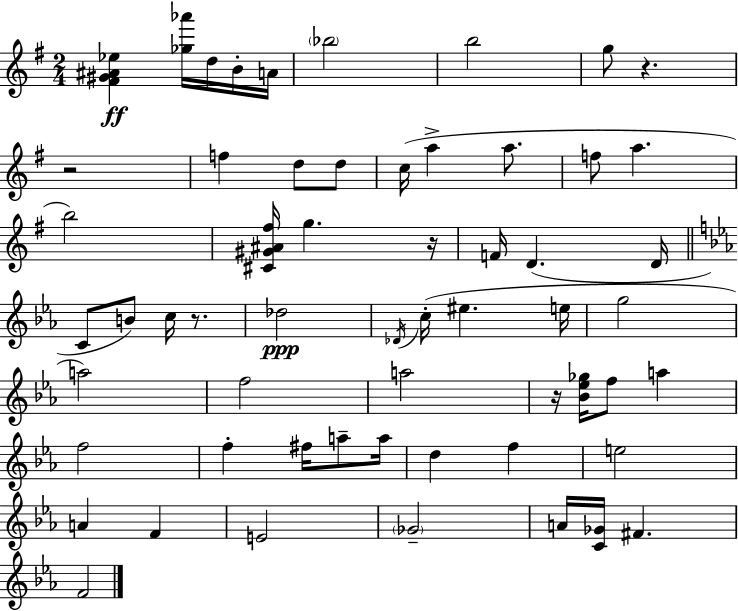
X:1
T:
M:2/4
L:1/8
K:Em
!ff![F^G^A_e]2 [_g_a']/2 d/2 .B/2 =A/2 | _b4 | b4 | g z3 |
z4 | =f2 d d | (c/2 !accent!a2 a3/2 | =f a3 |
b4) | [^C^G^Af]/2 =g3 z/2 | =F/2 (D3 D/2 ||
K:Cm
C =B) c/2 z3/2 | !ppp!_d4 | {/_D/2} (.c/2 ^e3 =e/2 | g4 |
=a4) | f4 | =a4 | z/2 [Be_g]/2 f =a2 |
f4 | .f2 ^f/2 !tenuto!=a =a/2 | d2 f2 | =e4 |
=A2 F2 | =E4 | !tenuto!_G4 | =A/2 [C_G]/2 ^F3 |
F4 |]